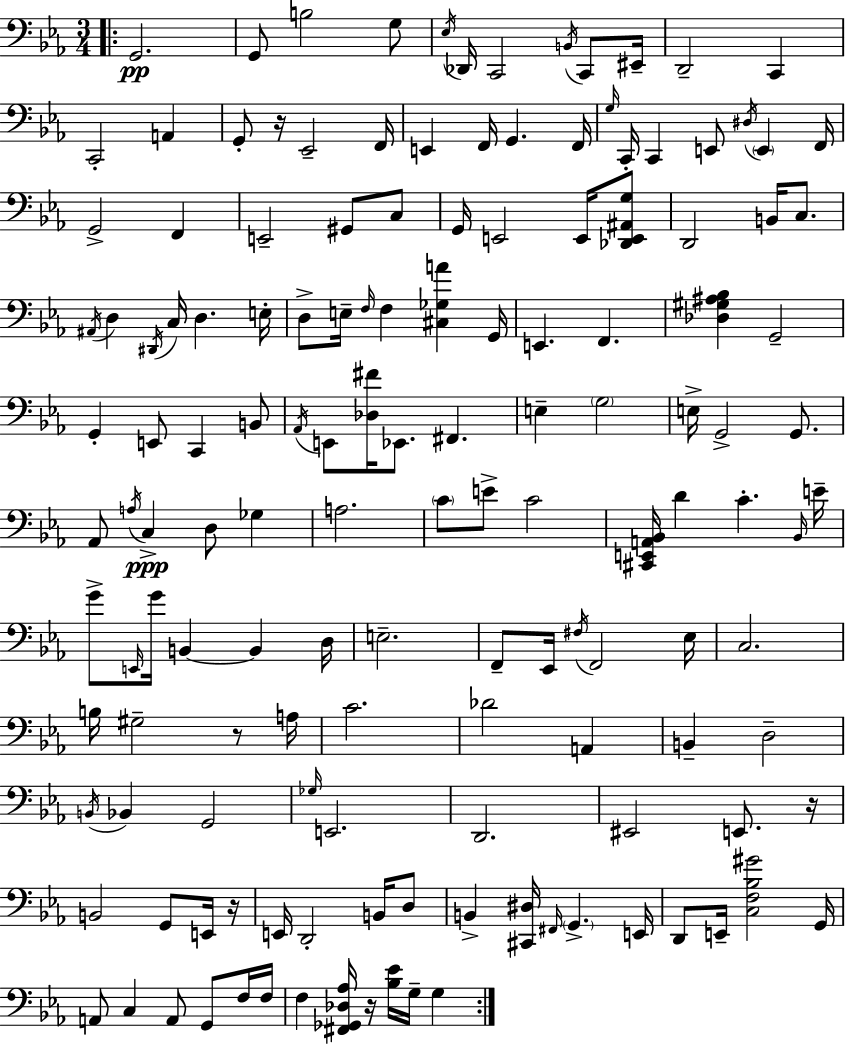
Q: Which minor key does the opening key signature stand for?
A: C minor